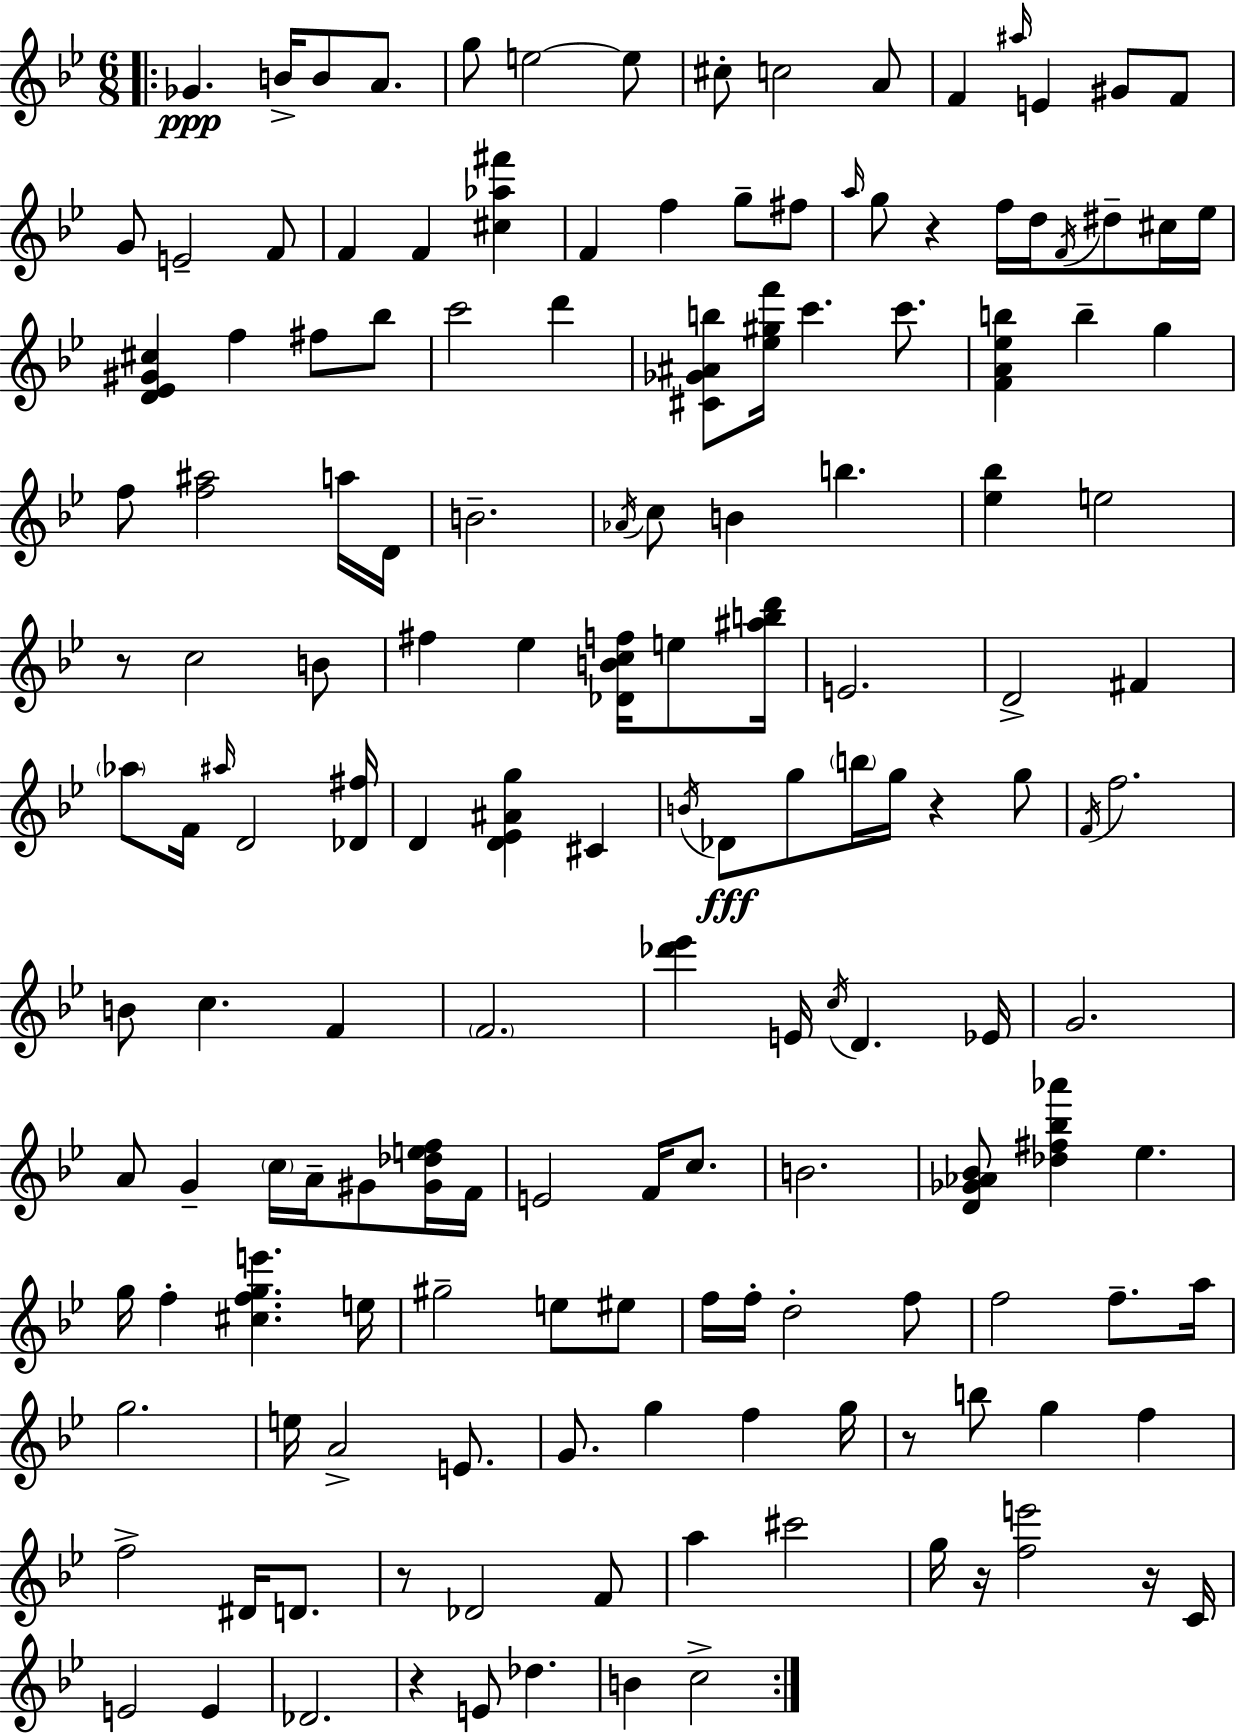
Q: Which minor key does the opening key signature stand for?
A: G minor